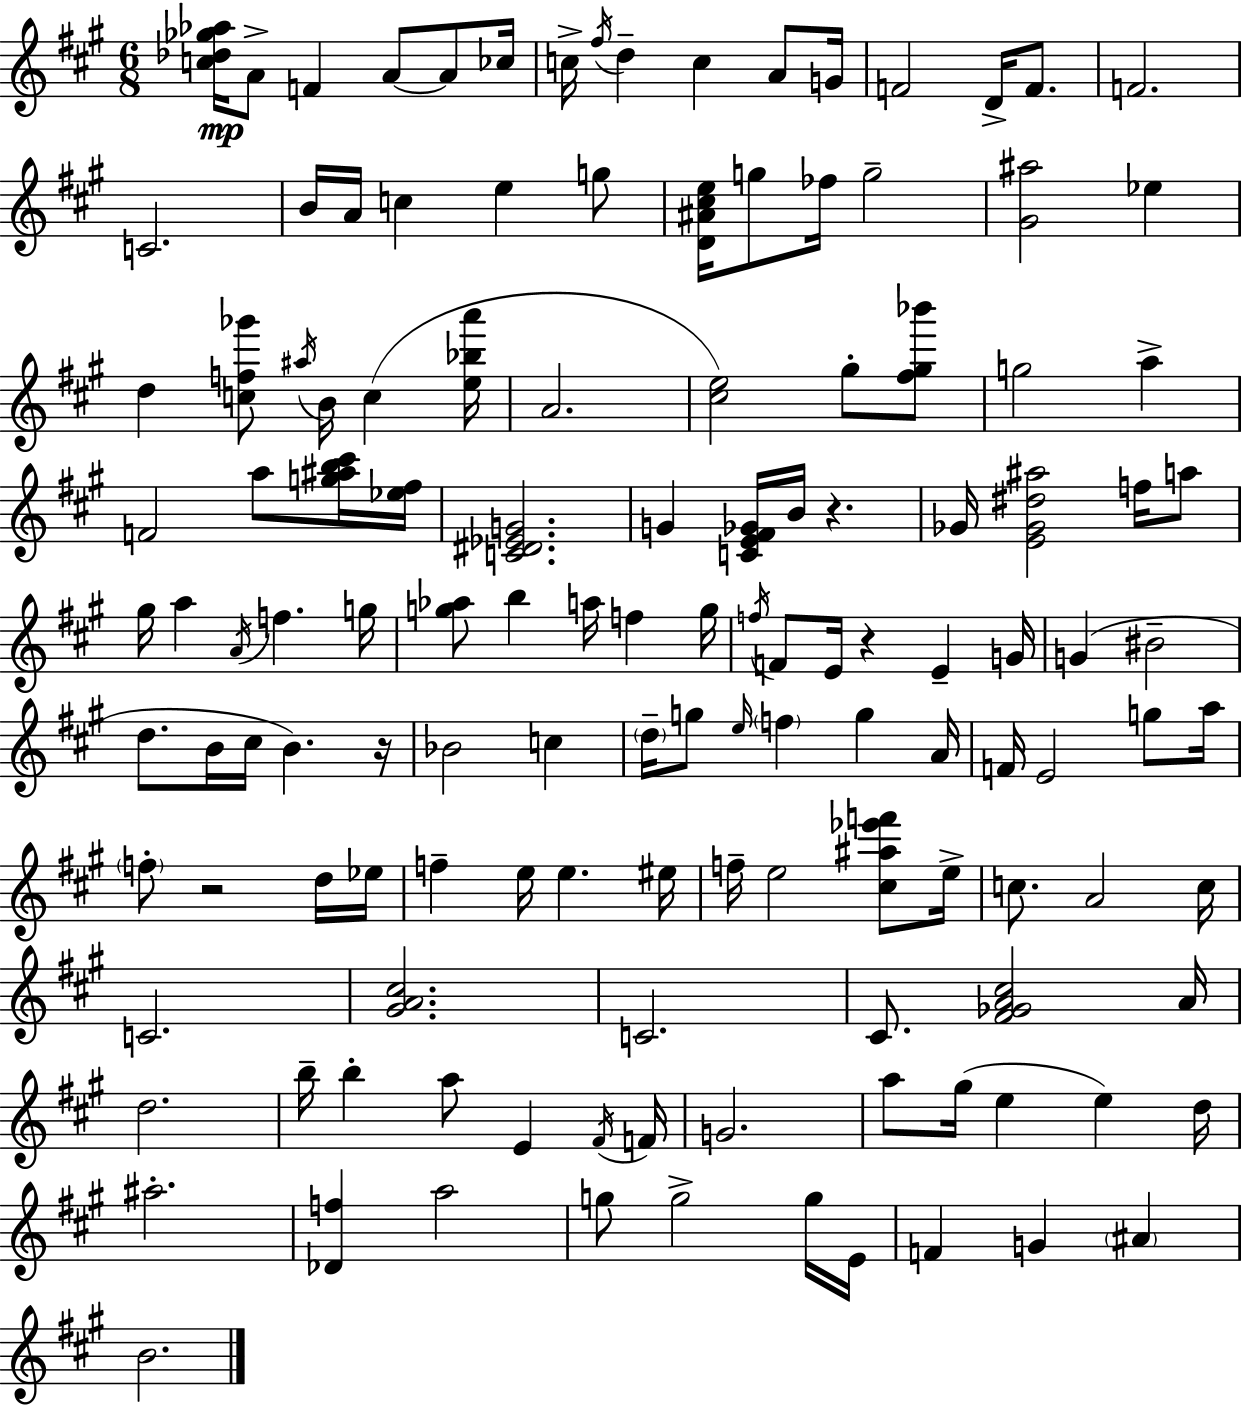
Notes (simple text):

[C5,Db5,Gb5,Ab5]/s A4/e F4/q A4/e A4/e Cb5/s C5/s {F#5/s} D5/q C5/q A4/e G4/s F4/h D4/s F4/e. F4/h. C4/h. B4/s A4/s C5/q E5/q G5/e [D4,A#4,C#5,E5]/s G5/e Fb5/s G5/h [G#4,A#5]/h Eb5/q D5/q [C5,F5,Gb6]/e {A#5/s} B4/s C5/q [E5,Bb5,A6]/s A4/h. [C#5,E5]/h G#5/e [F#5,G#5,Bb6]/e G5/h A5/q F4/h A5/e [G5,A#5,B5,C#6]/s [Eb5,F#5]/s [C4,D#4,Eb4,G4]/h. G4/q [C4,E4,F#4,Gb4]/s B4/s R/q. Gb4/s [E4,Gb4,D#5,A#5]/h F5/s A5/e G#5/s A5/q {A4/s} F5/q. G5/s [G5,Ab5]/e B5/q A5/s F5/q G5/s {F5/s} F4/e E4/s R/q E4/q G4/s G4/q B#4/h D5/e. B4/s C#5/s B4/q. R/s Bb4/h C5/q D5/s G5/e {E5/s} F5/q G5/q A4/s F4/s E4/h G5/e A5/s F5/e R/h D5/s Eb5/s F5/q E5/s E5/q. E#5/s F5/s E5/h [C#5,A#5,Eb6,F6]/e E5/s C5/e. A4/h C5/s C4/h. [G#4,A4,C#5]/h. C4/h. C#4/e. [F#4,Gb4,A4,C#5]/h A4/s D5/h. B5/s B5/q A5/e E4/q {F#4/s} F4/s G4/h. A5/e G#5/s E5/q E5/q D5/s A#5/h. [Db4,F5]/q A5/h G5/e G5/h G5/s E4/s F4/q G4/q A#4/q B4/h.